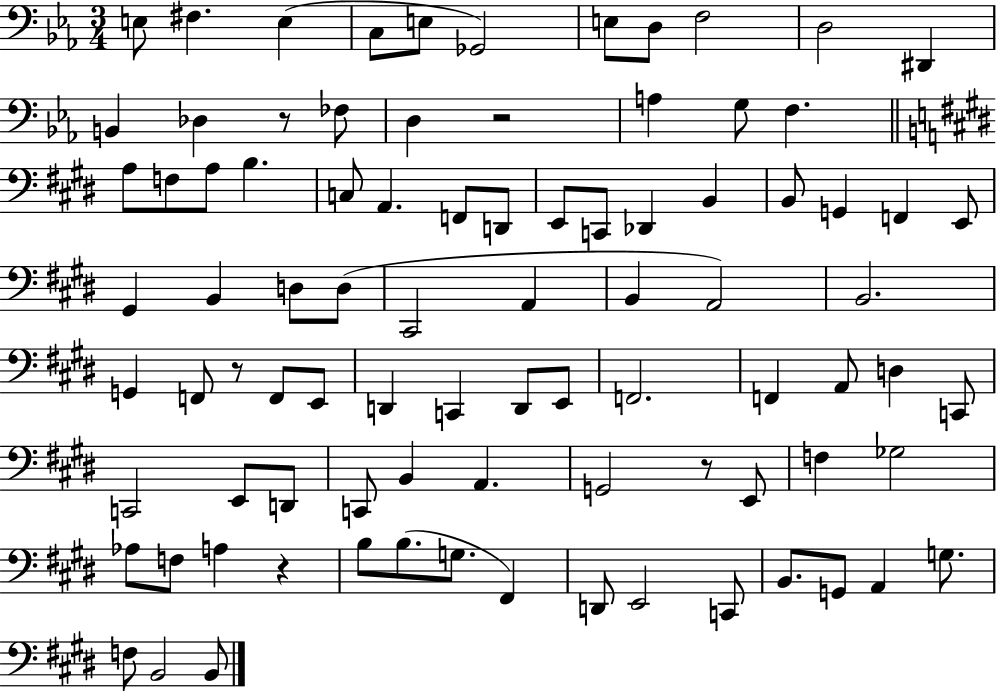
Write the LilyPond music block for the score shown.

{
  \clef bass
  \numericTimeSignature
  \time 3/4
  \key ees \major
  e8 fis4. e4( | c8 e8 ges,2) | e8 d8 f2 | d2 dis,4 | \break b,4 des4 r8 fes8 | d4 r2 | a4 g8 f4. | \bar "||" \break \key e \major a8 f8 a8 b4. | c8 a,4. f,8 d,8 | e,8 c,8 des,4 b,4 | b,8 g,4 f,4 e,8 | \break gis,4 b,4 d8 d8( | cis,2 a,4 | b,4 a,2) | b,2. | \break g,4 f,8 r8 f,8 e,8 | d,4 c,4 d,8 e,8 | f,2. | f,4 a,8 d4 c,8 | \break c,2 e,8 d,8 | c,8 b,4 a,4. | g,2 r8 e,8 | f4 ges2 | \break aes8 f8 a4 r4 | b8 b8.( g8. fis,4) | d,8 e,2 c,8 | b,8. g,8 a,4 g8. | \break f8 b,2 b,8 | \bar "|."
}